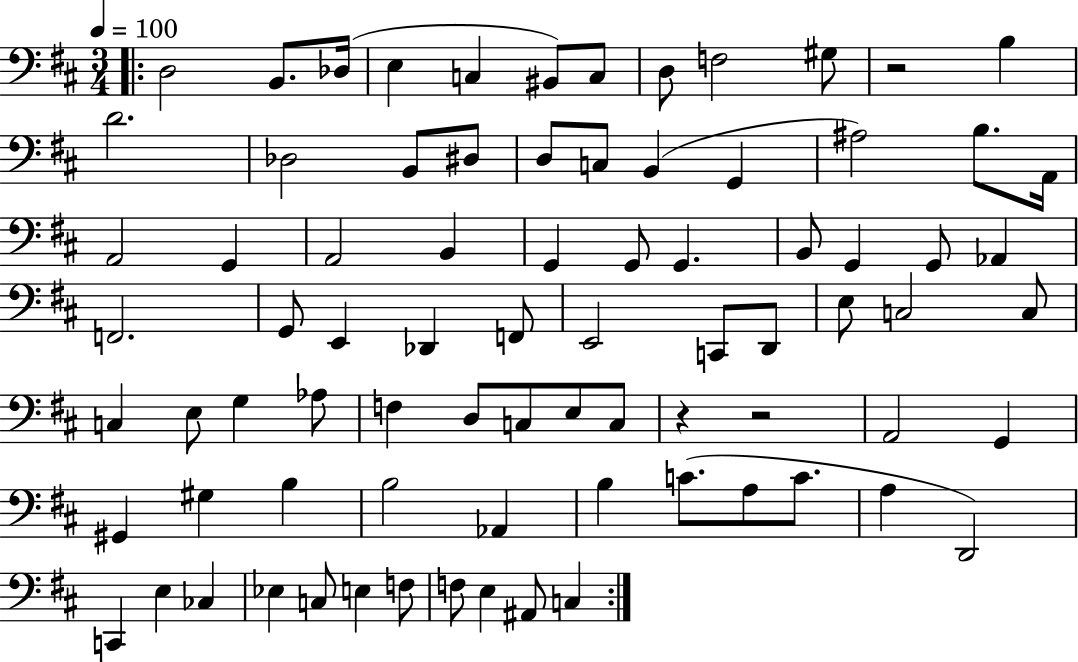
{
  \clef bass
  \numericTimeSignature
  \time 3/4
  \key d \major
  \tempo 4 = 100
  \repeat volta 2 { \bar ".|:" d2 b,8. des16( | e4 c4 bis,8) c8 | d8 f2 gis8 | r2 b4 | \break d'2. | des2 b,8 dis8 | d8 c8 b,4( g,4 | ais2) b8. a,16 | \break a,2 g,4 | a,2 b,4 | g,4 g,8 g,4. | b,8 g,4 g,8 aes,4 | \break f,2. | g,8 e,4 des,4 f,8 | e,2 c,8 d,8 | e8 c2 c8 | \break c4 e8 g4 aes8 | f4 d8 c8 e8 c8 | r4 r2 | a,2 g,4 | \break gis,4 gis4 b4 | b2 aes,4 | b4 c'8.( a8 c'8. | a4 d,2) | \break c,4 e4 ces4 | ees4 c8 e4 f8 | f8 e4 ais,8 c4 | }
}